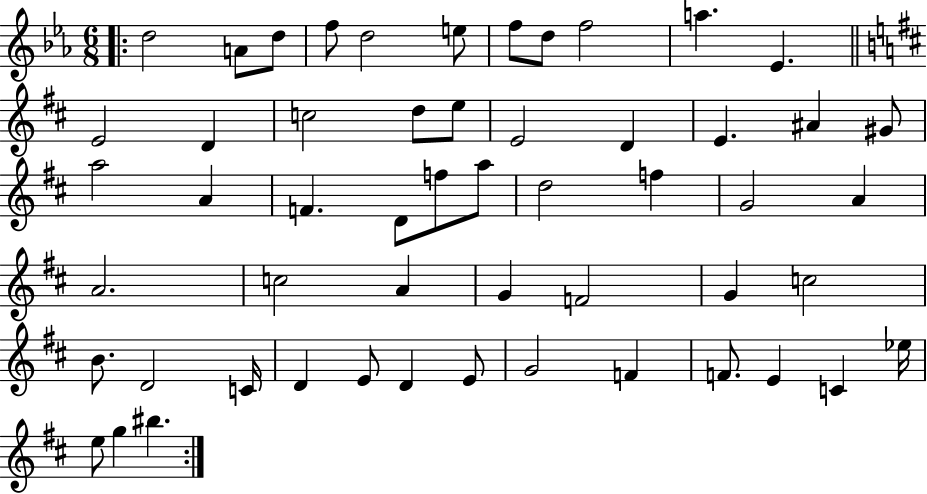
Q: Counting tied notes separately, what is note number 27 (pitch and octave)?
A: A5